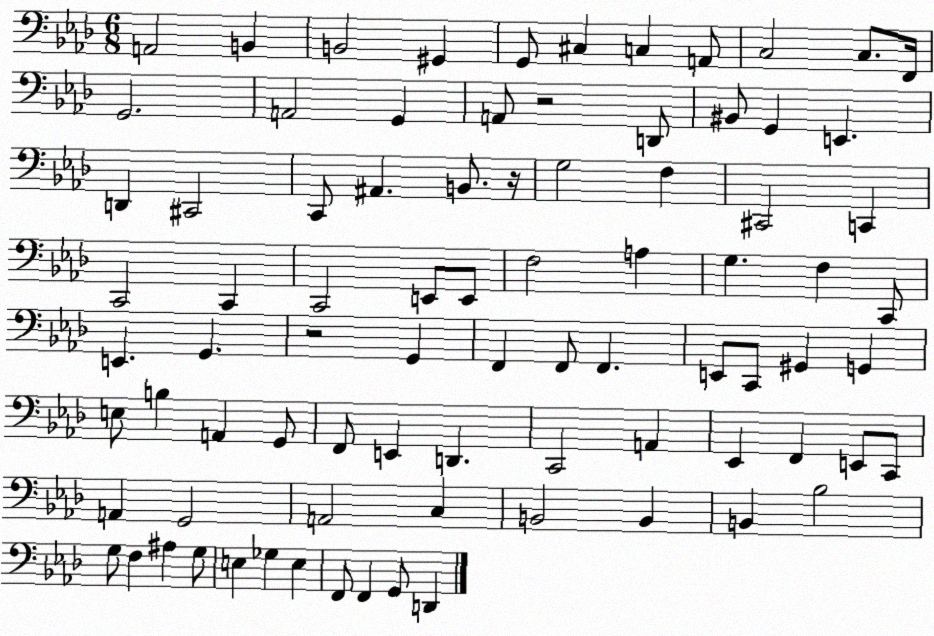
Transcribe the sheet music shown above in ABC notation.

X:1
T:
M:6/8
L:1/8
K:Ab clef=bass
=A,,4 =B,,2 | =B,,4 ^G,,2 | G,, ^C,2 =C,2 =A,, | C,4 C,3/2 F,,/2 |
G,,6 | =A,,4 G,,2 | =A,, z4 =D,, | ^B,, G,,2 =E,,3 |
=D,,2 ^C,,4 | C,, ^A,,3 =B,,3/2 z/2 | G,4 F,2 | ^C,,4 =C,,2 |
C,,4 C,,2 | C,,4 =E,, =E,, | F,4 =A,2 | G,3 F,2 C,, |
=E,,3 G,,3 | z4 G,,2 | F,,2 F,, F,,3 | =E,, C,, ^G,,2 =G,,2 |
=E, =B,2 =A,,2 G,, | F,, =E,,2 =D,,3 | C,,4 =A,,2 | E,,2 F,,2 =E,, C,, |
=A,,2 G,,4 | =A,,4 C,2 | =B,,4 =B,,2 | =B,,2 _B,4 |
G, F,2 ^A,2 G, | =E,2 _G,2 =E,2 | F,, F,,2 G,, =D,,2 |]